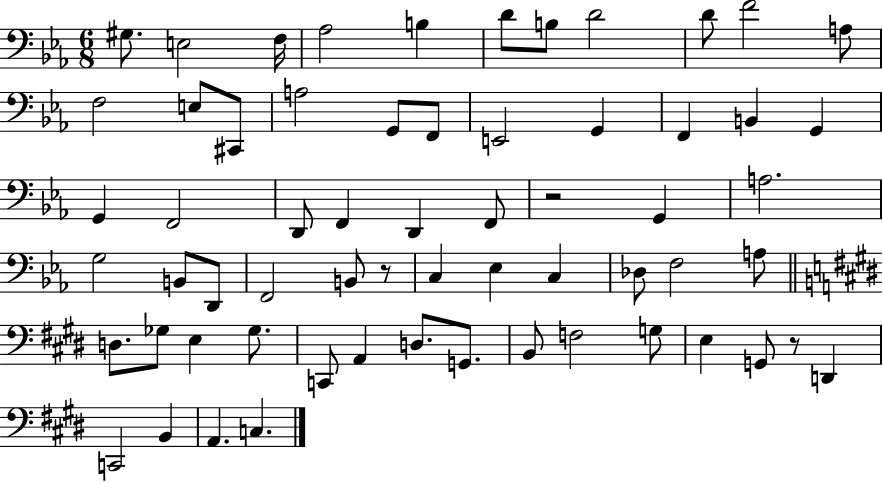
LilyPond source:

{
  \clef bass
  \numericTimeSignature
  \time 6/8
  \key ees \major
  gis8. e2 f16 | aes2 b4 | d'8 b8 d'2 | d'8 f'2 a8 | \break f2 e8 cis,8 | a2 g,8 f,8 | e,2 g,4 | f,4 b,4 g,4 | \break g,4 f,2 | d,8 f,4 d,4 f,8 | r2 g,4 | a2. | \break g2 b,8 d,8 | f,2 b,8 r8 | c4 ees4 c4 | des8 f2 a8 | \break \bar "||" \break \key e \major d8. ges8 e4 ges8. | c,8 a,4 d8. g,8. | b,8 f2 g8 | e4 g,8 r8 d,4 | \break c,2 b,4 | a,4. c4. | \bar "|."
}